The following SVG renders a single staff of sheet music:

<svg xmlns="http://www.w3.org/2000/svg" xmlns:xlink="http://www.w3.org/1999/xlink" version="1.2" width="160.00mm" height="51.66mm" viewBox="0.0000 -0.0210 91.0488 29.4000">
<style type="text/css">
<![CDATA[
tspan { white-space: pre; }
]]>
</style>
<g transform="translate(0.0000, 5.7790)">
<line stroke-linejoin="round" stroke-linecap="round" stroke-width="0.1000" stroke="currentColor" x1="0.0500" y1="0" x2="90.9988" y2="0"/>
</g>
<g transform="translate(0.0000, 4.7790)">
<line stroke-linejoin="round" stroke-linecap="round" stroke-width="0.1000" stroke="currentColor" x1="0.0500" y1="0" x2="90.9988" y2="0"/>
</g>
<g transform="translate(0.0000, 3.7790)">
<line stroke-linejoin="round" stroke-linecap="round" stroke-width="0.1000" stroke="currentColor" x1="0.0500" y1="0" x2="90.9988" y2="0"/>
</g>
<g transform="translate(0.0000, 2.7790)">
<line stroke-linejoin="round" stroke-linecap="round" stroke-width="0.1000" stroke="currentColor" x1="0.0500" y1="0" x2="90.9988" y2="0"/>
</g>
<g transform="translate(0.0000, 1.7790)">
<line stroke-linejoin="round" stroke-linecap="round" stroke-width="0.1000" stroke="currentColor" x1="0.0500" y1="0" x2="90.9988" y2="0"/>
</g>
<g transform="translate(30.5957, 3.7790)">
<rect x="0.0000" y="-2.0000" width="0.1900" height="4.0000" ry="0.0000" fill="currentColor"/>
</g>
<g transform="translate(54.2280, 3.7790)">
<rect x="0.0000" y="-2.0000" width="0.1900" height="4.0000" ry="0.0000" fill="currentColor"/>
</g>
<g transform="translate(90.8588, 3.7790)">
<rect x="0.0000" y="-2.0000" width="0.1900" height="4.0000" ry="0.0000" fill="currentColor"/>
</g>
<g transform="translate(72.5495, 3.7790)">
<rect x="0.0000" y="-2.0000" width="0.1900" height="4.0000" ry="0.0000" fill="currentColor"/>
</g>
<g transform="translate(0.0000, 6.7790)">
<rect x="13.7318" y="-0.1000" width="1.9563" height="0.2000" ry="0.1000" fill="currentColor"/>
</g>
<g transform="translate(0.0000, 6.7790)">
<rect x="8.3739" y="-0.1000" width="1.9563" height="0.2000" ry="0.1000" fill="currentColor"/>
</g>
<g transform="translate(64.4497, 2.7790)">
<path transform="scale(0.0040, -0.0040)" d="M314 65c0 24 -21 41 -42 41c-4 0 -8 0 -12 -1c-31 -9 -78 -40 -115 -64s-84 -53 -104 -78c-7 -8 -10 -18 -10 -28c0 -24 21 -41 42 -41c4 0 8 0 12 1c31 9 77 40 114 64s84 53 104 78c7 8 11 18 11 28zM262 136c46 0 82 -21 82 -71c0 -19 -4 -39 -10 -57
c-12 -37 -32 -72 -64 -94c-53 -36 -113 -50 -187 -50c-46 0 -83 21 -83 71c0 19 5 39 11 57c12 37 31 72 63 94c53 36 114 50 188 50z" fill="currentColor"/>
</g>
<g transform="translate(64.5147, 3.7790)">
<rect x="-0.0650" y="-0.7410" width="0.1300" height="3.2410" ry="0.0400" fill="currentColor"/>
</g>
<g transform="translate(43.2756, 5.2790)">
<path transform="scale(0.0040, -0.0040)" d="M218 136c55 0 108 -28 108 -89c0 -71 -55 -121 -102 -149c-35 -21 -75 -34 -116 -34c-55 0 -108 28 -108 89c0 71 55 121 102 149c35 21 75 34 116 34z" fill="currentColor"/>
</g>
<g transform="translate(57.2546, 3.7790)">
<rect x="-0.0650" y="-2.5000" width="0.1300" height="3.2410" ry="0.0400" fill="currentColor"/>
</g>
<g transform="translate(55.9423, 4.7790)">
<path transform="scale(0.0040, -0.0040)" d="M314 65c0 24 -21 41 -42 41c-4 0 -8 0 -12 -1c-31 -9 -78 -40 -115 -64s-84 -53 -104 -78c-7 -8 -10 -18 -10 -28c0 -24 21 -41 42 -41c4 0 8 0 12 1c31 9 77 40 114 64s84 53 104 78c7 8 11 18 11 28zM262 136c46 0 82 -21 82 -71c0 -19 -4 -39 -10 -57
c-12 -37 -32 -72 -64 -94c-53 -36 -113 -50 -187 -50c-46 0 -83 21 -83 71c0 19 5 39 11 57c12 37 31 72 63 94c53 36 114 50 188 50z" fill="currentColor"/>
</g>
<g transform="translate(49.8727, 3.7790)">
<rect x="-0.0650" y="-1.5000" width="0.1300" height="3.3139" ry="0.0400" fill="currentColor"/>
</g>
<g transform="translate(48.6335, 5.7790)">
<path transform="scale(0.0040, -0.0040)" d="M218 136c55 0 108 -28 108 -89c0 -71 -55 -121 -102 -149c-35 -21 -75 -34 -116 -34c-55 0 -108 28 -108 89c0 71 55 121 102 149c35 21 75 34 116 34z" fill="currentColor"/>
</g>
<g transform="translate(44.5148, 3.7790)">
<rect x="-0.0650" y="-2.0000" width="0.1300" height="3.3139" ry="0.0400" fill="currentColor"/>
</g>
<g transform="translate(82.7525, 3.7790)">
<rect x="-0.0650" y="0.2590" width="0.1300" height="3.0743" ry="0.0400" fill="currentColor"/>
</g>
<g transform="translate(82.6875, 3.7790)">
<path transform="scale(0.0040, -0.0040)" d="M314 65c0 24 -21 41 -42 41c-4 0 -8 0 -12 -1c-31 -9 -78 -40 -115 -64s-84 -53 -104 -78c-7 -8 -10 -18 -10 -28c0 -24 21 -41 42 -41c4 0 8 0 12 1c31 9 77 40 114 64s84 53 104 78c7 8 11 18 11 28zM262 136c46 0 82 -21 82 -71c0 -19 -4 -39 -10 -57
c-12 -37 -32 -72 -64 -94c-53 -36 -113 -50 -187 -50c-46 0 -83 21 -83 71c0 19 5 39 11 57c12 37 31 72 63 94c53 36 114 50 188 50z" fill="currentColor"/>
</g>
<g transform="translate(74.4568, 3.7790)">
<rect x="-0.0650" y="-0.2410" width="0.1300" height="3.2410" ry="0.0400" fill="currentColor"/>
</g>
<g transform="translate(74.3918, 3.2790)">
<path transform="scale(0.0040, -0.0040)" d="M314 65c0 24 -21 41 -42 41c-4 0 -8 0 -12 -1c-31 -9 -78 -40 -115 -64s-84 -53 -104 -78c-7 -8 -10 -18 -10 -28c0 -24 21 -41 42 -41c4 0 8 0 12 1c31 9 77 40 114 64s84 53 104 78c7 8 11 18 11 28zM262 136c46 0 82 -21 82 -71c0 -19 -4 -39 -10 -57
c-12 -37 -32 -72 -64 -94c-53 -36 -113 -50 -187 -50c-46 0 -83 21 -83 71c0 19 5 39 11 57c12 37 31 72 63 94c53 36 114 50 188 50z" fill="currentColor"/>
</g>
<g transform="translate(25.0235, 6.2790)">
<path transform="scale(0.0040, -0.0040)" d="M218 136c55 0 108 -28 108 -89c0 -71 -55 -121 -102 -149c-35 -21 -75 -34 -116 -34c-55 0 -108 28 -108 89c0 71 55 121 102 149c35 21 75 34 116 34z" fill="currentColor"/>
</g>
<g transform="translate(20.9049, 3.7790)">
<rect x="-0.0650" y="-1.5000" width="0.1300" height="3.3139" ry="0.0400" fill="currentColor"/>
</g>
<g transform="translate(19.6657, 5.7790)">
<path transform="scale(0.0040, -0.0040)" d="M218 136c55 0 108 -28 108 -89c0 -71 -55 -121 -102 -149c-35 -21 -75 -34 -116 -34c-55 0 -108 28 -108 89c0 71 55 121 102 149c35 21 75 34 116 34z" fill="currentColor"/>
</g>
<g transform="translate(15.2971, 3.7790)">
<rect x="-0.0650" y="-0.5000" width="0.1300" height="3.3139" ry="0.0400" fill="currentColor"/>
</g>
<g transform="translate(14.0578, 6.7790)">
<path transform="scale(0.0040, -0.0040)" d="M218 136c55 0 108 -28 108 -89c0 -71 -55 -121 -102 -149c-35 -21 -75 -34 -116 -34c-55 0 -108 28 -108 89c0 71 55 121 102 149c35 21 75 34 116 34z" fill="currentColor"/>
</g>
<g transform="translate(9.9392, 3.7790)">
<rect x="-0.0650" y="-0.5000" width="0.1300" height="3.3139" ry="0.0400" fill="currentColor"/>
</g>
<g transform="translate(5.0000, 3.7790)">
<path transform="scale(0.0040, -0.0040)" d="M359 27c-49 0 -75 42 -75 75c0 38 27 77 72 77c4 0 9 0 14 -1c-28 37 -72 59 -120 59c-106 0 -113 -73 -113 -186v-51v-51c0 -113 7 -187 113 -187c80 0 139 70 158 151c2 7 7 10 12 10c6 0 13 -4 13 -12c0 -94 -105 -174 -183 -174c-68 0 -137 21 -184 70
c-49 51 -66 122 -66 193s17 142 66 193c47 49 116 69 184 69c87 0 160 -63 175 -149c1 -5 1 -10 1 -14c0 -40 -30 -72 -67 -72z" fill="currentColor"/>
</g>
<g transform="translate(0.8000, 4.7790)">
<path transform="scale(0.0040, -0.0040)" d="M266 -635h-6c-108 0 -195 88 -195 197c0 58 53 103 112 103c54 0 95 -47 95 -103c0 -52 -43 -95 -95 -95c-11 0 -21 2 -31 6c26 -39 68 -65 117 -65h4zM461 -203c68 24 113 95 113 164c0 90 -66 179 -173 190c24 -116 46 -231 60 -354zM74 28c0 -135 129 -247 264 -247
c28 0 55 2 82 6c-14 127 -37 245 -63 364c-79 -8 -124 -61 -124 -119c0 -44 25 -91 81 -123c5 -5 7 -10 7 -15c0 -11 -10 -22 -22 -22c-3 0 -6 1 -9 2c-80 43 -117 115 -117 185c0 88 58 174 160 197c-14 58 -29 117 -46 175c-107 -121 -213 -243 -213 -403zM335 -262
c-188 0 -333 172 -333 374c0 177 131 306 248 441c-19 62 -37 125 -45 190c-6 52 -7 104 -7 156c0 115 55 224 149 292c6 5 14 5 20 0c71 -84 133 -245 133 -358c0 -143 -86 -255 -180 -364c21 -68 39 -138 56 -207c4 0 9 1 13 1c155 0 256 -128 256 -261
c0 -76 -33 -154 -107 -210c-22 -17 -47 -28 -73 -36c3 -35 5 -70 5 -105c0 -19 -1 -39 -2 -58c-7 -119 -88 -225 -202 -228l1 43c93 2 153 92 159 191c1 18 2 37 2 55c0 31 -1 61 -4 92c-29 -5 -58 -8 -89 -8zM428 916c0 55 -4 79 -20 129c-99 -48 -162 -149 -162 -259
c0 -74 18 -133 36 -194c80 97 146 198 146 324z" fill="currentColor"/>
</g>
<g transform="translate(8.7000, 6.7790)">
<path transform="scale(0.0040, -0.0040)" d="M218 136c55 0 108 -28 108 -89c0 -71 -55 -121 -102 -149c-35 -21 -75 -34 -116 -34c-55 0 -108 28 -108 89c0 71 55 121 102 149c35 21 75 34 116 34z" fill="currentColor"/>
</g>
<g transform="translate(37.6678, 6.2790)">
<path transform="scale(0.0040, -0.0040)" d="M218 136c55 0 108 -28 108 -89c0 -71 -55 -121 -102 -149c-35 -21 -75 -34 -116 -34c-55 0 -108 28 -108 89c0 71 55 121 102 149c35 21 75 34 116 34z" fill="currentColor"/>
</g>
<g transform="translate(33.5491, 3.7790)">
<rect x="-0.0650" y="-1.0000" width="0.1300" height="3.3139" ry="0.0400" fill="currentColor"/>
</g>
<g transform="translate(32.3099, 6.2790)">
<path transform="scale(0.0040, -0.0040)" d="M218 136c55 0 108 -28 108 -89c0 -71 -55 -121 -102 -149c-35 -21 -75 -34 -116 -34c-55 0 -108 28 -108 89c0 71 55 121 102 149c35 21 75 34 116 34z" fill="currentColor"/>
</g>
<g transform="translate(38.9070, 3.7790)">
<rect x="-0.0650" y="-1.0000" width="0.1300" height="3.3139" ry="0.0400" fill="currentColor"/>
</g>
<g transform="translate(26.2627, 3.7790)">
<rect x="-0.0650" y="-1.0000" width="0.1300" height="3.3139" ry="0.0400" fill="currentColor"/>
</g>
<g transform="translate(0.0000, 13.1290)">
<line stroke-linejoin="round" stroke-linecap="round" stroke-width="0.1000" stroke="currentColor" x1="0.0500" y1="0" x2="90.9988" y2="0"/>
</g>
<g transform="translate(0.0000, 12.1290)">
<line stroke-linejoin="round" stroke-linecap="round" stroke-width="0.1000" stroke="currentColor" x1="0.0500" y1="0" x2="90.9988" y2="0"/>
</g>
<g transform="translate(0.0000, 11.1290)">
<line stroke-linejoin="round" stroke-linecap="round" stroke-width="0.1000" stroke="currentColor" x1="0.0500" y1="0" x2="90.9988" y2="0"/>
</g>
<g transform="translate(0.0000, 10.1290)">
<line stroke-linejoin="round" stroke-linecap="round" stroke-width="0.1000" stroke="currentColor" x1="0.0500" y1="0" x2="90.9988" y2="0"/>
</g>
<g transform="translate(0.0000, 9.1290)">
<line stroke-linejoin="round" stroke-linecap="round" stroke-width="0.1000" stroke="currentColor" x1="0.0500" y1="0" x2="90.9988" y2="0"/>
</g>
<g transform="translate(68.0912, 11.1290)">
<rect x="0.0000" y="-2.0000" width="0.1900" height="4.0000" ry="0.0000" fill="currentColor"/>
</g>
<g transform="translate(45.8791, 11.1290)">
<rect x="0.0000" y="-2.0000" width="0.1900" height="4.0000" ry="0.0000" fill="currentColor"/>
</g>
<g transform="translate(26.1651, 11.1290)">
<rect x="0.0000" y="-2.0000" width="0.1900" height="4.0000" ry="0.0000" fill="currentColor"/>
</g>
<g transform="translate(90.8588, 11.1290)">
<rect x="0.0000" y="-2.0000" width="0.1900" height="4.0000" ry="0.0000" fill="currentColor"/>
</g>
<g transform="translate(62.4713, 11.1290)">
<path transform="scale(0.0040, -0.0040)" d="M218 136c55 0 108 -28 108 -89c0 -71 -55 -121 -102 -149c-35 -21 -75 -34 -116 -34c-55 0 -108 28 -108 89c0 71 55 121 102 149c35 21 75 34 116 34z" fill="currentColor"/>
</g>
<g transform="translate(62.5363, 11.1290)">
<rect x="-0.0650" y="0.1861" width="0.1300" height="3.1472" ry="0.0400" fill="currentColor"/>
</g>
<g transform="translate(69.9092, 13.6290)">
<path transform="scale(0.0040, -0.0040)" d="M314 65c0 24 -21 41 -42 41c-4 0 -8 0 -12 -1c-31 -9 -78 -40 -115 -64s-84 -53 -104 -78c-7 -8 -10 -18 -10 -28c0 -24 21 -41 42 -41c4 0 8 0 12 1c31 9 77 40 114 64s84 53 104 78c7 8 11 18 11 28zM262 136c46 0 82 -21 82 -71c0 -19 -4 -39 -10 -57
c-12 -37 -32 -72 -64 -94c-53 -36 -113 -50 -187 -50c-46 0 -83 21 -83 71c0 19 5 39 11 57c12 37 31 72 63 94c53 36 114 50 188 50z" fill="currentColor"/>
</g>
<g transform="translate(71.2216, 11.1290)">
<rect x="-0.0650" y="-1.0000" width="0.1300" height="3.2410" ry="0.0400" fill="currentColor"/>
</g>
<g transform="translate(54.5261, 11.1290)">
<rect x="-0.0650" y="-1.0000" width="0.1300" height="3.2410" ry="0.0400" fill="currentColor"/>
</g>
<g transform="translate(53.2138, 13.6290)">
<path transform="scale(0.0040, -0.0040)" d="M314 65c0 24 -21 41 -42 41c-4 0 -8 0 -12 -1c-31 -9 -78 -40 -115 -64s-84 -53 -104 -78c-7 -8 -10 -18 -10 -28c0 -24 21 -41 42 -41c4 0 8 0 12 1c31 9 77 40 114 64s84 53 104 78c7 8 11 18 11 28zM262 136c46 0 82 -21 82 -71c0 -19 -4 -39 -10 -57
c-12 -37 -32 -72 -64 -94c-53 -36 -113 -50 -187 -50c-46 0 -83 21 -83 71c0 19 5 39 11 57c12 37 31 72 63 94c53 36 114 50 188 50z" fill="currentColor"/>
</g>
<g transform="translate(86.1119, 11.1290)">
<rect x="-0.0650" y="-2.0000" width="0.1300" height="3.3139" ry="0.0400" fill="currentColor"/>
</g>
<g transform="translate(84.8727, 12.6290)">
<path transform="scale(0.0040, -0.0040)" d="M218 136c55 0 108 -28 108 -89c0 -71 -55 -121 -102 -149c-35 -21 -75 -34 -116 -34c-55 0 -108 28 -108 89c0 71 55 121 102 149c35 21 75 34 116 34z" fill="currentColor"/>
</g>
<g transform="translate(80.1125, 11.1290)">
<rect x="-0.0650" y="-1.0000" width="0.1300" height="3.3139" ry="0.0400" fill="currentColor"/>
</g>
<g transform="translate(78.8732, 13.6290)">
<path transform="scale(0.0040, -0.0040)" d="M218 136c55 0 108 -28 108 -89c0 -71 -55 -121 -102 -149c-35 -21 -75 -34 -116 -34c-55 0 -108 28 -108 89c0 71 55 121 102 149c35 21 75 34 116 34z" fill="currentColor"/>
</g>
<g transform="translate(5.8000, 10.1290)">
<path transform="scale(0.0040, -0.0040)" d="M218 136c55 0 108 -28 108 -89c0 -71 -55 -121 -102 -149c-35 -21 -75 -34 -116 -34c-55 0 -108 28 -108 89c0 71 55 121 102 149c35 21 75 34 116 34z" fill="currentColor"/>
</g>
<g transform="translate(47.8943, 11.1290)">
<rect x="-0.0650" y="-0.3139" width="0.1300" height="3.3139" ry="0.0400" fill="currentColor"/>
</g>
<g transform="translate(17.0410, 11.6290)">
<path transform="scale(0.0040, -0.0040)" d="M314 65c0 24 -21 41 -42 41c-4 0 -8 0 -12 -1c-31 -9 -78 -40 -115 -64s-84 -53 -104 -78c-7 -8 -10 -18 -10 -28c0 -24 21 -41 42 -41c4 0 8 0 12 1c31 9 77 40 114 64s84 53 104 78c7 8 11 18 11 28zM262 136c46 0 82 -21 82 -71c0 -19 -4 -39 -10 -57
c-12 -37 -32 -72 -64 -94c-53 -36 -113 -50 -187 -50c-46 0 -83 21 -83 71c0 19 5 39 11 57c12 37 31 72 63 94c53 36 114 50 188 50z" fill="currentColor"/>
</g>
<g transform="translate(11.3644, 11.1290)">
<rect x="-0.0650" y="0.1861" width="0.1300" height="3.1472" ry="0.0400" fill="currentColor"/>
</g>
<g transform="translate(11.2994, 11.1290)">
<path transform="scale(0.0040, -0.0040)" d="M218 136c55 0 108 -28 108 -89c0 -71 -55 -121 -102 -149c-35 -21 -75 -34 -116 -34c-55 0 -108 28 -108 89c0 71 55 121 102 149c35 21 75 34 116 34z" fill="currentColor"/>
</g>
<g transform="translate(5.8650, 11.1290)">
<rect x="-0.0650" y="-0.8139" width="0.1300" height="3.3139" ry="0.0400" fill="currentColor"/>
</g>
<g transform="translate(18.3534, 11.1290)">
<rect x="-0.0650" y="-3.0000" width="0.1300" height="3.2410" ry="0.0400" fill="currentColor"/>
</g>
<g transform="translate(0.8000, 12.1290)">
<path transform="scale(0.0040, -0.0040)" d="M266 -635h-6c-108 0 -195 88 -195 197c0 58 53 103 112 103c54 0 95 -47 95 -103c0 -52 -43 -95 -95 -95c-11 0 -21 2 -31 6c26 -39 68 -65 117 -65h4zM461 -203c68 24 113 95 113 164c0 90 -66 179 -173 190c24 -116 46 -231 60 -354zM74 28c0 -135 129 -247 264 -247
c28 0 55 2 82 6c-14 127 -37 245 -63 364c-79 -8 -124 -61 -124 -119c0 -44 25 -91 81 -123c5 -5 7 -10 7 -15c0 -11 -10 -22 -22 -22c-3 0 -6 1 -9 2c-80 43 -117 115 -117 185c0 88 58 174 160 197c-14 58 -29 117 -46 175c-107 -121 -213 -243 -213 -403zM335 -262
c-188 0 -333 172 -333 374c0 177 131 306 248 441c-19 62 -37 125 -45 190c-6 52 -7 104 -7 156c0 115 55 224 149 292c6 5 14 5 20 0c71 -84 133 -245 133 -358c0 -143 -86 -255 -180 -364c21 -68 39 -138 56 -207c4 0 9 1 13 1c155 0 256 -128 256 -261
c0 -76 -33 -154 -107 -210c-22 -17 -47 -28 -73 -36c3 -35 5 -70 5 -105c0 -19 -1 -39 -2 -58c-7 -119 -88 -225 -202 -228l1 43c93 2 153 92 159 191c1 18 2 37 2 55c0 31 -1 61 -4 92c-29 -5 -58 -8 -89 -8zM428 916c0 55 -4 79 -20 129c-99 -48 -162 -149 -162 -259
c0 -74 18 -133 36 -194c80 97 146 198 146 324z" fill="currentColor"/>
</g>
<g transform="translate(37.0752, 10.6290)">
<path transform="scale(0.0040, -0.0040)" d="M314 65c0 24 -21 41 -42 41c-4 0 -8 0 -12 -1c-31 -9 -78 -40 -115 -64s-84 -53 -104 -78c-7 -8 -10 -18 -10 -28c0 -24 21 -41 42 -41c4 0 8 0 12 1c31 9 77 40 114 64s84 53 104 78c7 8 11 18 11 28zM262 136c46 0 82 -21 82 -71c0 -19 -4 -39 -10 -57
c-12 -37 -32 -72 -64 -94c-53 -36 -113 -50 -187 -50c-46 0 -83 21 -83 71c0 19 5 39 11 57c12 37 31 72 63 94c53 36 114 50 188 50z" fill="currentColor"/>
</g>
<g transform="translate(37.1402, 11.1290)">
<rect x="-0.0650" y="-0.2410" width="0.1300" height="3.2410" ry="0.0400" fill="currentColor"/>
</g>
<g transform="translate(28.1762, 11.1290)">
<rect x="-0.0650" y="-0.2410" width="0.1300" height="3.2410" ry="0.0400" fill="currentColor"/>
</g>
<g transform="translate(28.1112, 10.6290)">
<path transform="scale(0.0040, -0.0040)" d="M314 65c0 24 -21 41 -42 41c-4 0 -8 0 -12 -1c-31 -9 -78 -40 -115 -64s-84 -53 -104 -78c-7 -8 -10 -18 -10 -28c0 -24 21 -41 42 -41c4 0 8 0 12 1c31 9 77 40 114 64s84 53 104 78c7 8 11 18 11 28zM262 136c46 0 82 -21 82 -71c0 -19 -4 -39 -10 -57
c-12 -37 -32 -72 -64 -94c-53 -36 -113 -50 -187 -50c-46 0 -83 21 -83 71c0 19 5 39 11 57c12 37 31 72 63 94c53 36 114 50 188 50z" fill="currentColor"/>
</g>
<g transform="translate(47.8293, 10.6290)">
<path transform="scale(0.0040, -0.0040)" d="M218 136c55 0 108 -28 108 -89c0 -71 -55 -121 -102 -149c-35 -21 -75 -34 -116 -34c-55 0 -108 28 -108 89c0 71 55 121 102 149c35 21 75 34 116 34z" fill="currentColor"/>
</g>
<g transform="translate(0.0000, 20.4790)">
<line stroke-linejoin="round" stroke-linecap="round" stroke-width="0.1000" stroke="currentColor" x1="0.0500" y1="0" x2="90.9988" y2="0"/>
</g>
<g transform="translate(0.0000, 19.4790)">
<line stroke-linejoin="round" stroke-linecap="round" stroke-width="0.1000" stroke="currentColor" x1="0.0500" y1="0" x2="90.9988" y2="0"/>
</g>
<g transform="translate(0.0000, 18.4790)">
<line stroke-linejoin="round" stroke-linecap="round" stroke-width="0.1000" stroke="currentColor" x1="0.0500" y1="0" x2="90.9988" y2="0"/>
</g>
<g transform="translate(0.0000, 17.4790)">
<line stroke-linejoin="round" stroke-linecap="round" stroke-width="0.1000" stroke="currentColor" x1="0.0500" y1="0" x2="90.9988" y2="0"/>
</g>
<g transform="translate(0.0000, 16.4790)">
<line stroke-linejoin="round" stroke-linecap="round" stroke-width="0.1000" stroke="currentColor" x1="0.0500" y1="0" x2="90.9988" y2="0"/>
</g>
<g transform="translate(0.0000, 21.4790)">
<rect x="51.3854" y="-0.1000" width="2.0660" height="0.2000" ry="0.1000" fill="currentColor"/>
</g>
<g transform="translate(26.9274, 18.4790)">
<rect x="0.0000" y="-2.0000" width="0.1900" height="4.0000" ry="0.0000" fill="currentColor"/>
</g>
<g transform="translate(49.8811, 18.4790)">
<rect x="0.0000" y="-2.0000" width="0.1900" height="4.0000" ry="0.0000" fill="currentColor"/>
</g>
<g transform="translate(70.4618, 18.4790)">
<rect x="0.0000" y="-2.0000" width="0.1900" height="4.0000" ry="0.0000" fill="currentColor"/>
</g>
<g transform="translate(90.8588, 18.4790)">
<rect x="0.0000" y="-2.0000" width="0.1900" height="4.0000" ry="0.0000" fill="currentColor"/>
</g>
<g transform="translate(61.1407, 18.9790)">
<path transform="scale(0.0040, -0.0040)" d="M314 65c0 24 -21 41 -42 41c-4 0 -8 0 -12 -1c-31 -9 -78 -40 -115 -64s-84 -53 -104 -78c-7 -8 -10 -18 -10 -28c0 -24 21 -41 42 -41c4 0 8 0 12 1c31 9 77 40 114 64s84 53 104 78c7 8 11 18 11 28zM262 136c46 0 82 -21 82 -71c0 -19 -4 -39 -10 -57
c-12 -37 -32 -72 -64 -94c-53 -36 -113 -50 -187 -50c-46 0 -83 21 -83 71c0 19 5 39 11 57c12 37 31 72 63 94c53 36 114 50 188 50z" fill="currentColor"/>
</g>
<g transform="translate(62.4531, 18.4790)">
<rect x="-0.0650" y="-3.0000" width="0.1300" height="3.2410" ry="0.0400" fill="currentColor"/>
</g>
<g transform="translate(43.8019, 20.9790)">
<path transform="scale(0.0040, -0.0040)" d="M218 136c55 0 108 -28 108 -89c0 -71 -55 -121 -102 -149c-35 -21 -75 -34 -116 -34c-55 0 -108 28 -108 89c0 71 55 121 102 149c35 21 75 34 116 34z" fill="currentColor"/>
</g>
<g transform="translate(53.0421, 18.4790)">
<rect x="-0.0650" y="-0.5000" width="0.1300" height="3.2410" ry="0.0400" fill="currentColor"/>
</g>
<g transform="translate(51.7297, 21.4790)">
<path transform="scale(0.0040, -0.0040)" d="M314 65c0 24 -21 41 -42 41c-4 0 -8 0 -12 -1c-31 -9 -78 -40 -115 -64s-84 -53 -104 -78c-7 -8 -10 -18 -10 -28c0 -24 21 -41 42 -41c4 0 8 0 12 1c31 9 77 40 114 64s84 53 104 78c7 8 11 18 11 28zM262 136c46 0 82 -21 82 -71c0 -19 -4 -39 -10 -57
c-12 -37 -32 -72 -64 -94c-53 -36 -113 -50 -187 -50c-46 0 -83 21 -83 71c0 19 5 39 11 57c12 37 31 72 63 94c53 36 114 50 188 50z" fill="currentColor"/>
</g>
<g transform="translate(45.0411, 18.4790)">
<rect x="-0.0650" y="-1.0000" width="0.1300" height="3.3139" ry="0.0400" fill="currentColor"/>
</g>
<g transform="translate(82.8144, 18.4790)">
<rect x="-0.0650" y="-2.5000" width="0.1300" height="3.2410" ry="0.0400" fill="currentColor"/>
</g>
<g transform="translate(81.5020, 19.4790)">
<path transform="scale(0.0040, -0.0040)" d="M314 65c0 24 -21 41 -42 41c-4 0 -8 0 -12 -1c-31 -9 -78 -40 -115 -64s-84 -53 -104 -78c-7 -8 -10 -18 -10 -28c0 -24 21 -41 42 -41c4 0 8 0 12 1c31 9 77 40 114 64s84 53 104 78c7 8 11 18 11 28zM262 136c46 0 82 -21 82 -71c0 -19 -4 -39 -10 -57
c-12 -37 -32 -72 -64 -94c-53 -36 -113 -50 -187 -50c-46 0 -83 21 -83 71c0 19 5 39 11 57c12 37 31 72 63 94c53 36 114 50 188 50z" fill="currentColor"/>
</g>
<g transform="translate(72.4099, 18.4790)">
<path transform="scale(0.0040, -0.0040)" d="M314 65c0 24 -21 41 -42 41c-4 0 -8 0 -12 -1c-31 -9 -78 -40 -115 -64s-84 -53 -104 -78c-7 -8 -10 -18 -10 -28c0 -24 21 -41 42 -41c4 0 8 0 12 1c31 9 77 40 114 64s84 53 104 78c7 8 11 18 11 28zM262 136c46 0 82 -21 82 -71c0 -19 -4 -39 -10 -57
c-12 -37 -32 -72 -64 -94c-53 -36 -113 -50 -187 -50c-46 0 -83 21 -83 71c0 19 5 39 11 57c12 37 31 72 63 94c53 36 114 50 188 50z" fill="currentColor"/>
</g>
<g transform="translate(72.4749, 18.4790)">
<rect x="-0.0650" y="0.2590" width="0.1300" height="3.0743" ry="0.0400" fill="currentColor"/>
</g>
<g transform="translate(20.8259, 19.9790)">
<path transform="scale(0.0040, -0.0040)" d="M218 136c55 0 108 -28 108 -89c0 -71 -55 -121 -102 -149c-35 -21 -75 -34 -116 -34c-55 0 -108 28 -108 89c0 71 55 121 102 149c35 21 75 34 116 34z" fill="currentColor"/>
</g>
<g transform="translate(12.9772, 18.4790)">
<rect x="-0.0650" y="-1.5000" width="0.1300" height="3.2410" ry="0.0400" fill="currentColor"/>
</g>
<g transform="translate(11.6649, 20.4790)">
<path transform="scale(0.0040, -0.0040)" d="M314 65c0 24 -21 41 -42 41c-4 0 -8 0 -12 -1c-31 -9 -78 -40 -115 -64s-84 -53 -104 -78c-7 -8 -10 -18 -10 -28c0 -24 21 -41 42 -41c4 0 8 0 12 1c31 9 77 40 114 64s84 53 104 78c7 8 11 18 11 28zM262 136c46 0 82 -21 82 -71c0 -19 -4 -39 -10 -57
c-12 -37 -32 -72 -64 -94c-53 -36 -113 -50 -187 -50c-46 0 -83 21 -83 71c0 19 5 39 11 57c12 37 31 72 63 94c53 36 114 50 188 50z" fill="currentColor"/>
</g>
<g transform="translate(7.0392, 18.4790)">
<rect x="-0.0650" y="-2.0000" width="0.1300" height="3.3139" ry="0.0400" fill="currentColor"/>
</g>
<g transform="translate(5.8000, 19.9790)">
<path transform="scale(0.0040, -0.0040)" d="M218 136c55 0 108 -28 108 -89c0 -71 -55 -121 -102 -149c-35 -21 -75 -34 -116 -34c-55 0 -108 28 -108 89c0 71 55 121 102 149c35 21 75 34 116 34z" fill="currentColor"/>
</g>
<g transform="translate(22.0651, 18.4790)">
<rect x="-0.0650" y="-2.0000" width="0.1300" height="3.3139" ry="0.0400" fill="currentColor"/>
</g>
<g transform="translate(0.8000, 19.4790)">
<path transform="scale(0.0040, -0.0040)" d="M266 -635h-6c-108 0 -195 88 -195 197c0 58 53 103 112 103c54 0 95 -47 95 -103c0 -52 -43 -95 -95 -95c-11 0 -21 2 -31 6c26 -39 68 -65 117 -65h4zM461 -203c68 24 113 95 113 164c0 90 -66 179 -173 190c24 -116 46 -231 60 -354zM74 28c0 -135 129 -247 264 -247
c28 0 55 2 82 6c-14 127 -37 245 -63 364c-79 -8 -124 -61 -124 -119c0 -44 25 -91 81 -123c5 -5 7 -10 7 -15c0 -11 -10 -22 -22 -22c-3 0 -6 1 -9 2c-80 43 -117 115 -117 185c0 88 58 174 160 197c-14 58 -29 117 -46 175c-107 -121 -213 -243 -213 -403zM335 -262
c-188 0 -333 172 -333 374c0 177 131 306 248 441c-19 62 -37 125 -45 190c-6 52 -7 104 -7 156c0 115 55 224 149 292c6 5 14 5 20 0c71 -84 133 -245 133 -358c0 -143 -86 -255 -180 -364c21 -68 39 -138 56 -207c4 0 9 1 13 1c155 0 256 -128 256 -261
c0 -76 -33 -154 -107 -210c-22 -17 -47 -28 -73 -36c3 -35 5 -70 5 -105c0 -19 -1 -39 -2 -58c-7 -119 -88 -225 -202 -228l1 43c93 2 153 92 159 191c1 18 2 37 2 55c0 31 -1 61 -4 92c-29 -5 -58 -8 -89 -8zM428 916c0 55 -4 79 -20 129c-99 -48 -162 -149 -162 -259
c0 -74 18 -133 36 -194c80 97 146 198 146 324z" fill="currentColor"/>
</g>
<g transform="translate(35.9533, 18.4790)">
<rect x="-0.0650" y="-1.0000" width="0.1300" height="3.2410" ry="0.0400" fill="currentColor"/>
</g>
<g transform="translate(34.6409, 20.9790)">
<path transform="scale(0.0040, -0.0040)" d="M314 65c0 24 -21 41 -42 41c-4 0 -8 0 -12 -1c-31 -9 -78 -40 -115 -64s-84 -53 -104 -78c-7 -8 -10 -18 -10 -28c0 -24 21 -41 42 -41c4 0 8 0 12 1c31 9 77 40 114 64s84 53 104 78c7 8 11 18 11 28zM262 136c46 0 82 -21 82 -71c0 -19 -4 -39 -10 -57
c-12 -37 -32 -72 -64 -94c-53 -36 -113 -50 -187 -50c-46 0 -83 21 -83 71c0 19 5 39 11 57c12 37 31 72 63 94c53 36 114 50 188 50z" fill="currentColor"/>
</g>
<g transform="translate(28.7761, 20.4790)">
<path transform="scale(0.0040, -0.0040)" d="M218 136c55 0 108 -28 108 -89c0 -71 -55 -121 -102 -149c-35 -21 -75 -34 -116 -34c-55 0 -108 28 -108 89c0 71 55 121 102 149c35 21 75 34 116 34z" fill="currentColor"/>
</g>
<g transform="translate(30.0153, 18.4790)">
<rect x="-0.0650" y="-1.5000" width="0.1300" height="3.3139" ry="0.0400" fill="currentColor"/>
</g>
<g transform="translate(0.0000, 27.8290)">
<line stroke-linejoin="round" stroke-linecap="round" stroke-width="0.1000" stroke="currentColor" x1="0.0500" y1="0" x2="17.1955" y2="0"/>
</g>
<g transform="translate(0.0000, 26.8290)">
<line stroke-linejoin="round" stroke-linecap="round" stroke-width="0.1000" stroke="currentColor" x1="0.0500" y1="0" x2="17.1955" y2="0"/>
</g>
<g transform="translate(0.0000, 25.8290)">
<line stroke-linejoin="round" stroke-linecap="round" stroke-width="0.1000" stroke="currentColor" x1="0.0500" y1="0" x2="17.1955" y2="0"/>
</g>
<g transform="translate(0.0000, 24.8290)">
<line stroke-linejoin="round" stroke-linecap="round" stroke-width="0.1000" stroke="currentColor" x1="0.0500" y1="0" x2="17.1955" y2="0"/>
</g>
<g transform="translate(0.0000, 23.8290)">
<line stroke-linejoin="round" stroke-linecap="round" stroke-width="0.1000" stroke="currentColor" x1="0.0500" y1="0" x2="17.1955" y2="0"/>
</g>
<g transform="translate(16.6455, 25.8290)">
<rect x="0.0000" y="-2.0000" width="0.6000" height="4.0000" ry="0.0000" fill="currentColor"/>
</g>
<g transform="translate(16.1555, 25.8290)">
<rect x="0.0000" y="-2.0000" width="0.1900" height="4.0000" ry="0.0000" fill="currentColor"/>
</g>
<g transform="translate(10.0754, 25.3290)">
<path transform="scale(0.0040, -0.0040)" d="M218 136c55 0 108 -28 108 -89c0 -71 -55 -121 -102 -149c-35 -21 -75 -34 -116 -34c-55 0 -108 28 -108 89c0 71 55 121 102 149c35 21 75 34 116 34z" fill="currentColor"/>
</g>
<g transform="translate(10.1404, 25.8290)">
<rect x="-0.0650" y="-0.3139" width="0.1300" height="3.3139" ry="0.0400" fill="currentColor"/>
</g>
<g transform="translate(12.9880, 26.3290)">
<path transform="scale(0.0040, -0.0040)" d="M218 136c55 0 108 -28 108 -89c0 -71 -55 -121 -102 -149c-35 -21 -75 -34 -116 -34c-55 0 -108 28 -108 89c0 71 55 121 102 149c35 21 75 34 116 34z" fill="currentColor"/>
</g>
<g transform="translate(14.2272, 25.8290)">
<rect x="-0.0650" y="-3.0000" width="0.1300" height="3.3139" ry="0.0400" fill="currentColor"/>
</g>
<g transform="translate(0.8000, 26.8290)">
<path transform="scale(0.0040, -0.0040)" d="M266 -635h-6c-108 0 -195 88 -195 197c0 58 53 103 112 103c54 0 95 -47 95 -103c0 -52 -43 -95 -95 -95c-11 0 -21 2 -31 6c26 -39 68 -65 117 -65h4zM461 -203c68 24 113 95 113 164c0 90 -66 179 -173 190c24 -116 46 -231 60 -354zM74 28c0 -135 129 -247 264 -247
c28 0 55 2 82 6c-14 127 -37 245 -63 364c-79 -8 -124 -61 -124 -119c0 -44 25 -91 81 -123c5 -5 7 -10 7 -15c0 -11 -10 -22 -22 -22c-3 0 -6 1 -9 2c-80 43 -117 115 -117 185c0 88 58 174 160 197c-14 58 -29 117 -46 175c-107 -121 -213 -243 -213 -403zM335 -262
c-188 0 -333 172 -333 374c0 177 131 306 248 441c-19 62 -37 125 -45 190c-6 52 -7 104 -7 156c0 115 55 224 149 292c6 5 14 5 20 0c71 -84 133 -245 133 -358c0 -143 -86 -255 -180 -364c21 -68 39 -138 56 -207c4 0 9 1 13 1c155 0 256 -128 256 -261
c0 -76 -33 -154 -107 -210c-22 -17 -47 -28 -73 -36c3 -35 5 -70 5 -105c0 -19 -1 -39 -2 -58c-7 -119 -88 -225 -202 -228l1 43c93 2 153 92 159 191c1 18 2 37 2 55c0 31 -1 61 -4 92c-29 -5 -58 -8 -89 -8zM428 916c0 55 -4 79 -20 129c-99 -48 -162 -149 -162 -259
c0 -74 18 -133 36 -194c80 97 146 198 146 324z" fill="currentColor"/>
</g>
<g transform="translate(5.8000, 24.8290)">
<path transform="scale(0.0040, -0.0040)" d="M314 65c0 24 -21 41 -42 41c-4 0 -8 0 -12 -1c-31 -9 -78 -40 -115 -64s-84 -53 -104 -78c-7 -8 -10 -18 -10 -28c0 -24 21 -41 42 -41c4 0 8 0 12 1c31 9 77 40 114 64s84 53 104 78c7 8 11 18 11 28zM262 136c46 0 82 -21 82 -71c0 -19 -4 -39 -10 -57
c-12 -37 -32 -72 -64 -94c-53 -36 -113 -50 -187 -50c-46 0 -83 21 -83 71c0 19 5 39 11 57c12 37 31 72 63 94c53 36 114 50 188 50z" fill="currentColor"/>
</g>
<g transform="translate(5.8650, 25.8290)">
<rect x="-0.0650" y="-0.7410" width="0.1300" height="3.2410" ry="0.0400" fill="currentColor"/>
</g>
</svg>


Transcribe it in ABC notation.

X:1
T:
M:C
L:1/8
K:C
C2 C2 E2 D2 | D2 D2 F2 E2 | G4 d4 | c4 B4 |
d2 B2 A4 | c4 c4 | c2 D4 B2 | D4 D2 F2 |
F2 E4 F2 | E2 D4 D2 | C4 A4 | B4 G4 |
d4 c2 A2 |]